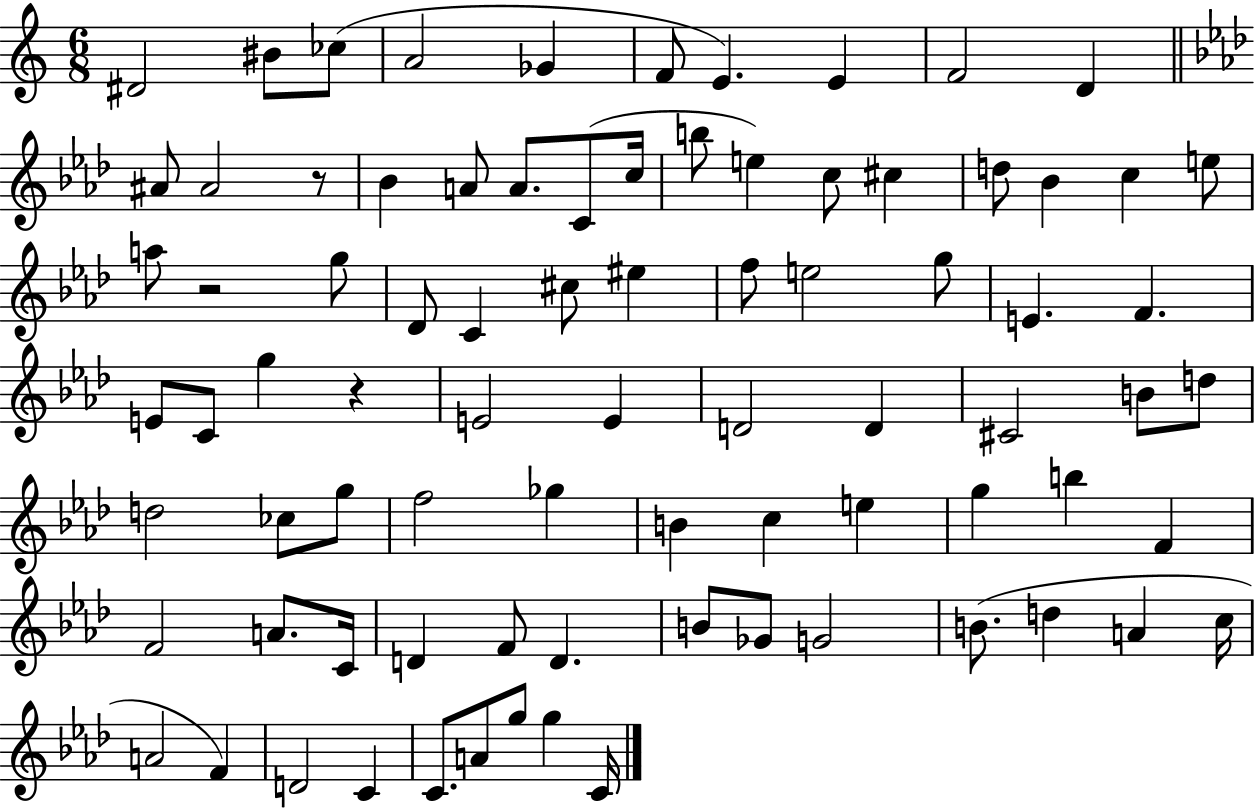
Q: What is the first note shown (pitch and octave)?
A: D#4